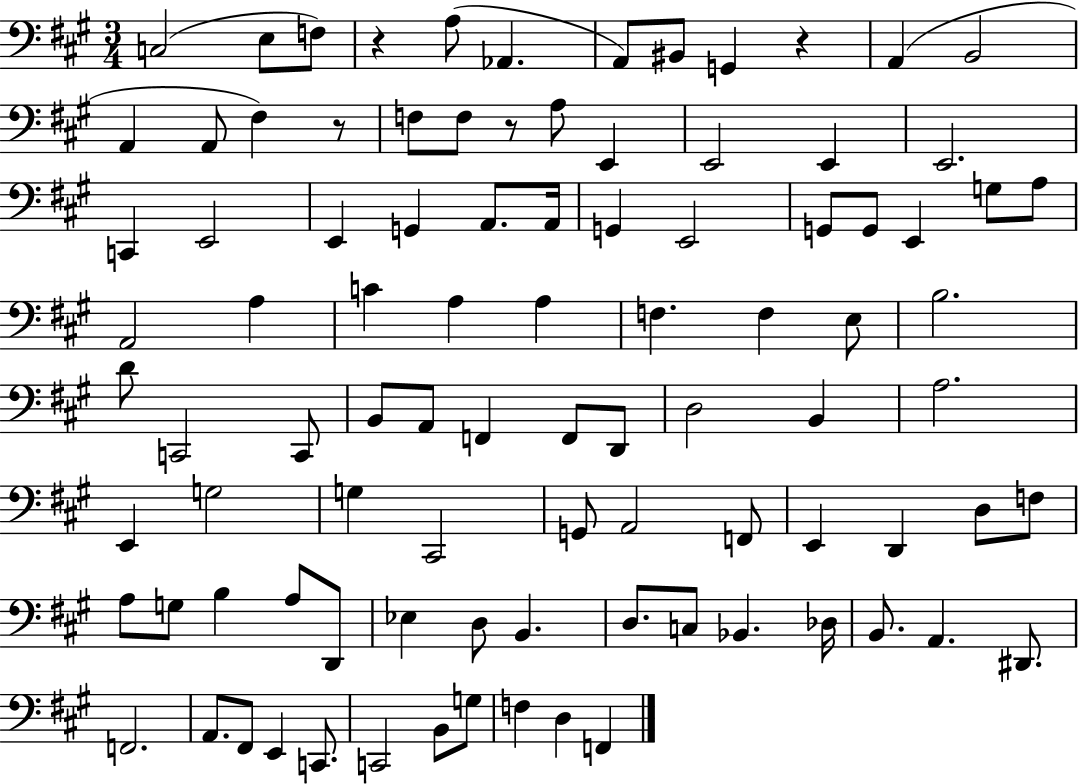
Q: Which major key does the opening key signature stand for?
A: A major